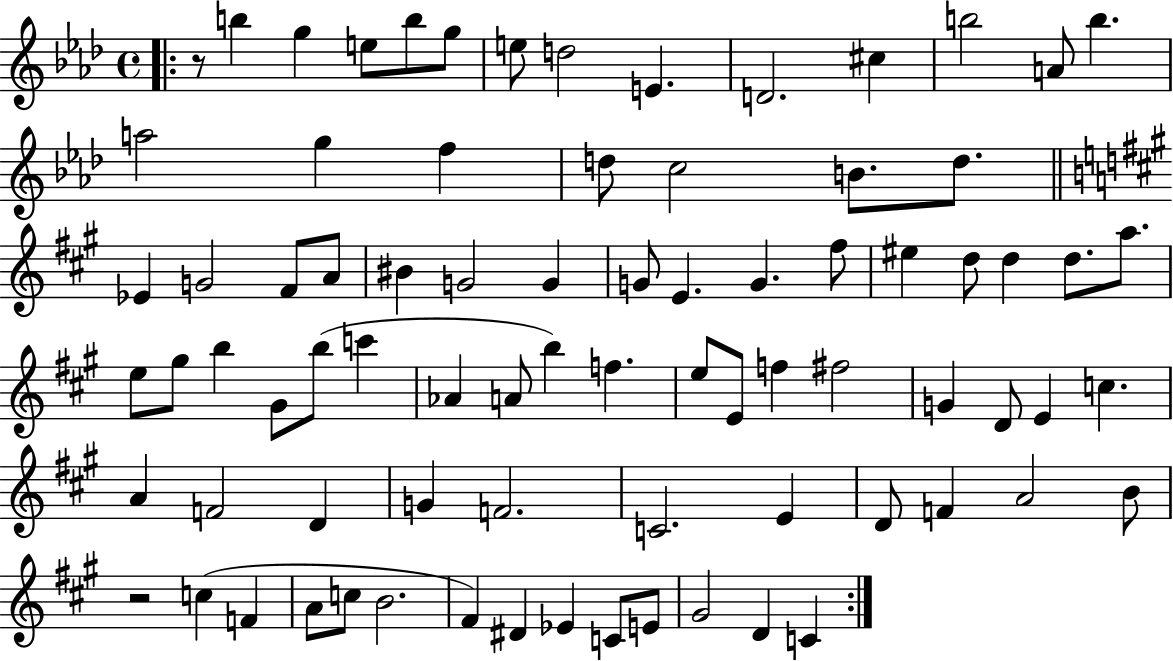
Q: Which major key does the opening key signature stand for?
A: Ab major